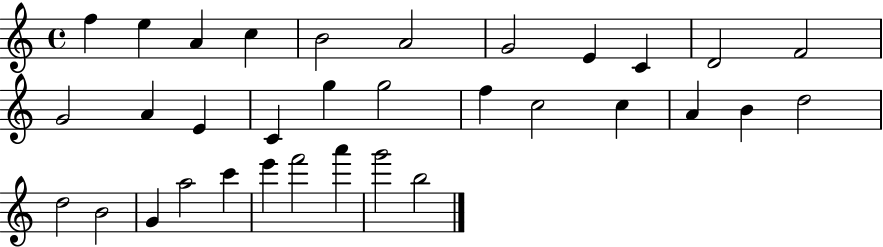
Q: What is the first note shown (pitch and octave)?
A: F5